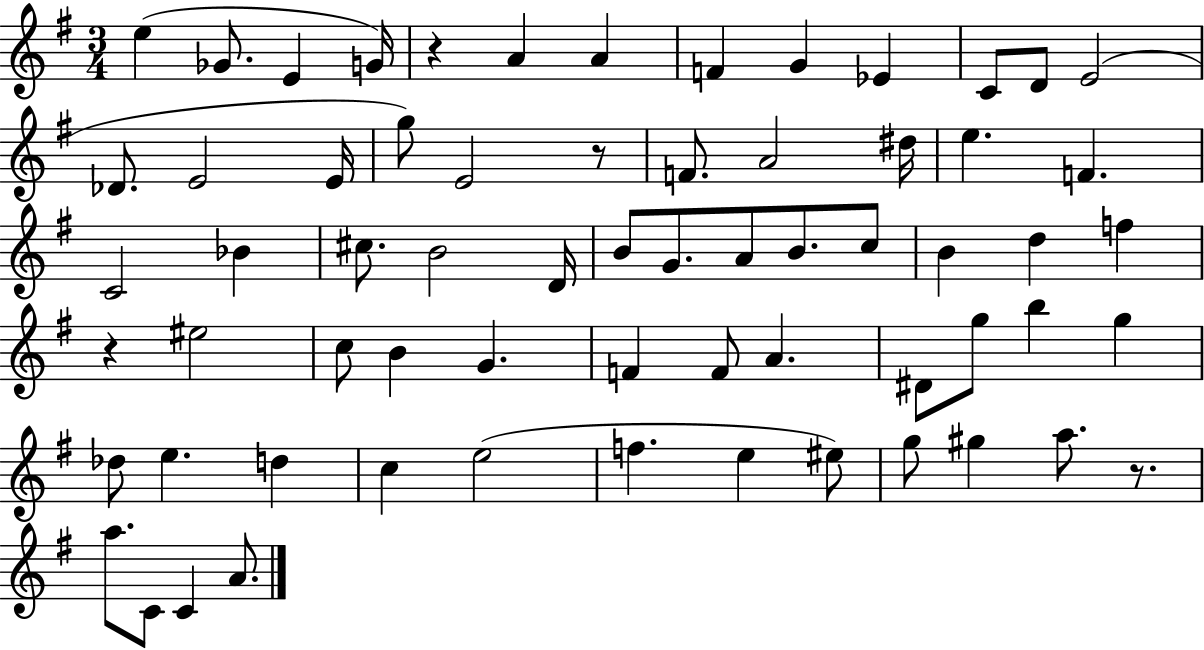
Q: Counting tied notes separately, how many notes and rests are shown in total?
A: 65